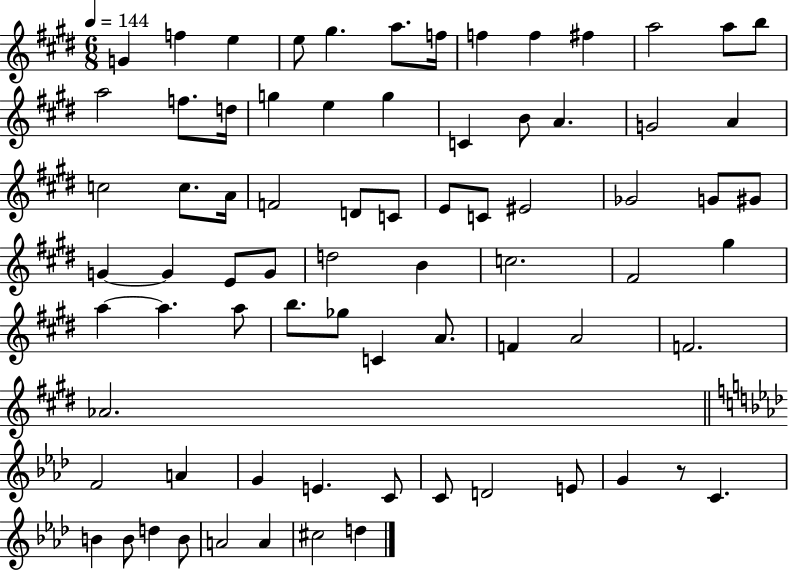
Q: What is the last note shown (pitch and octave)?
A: D5